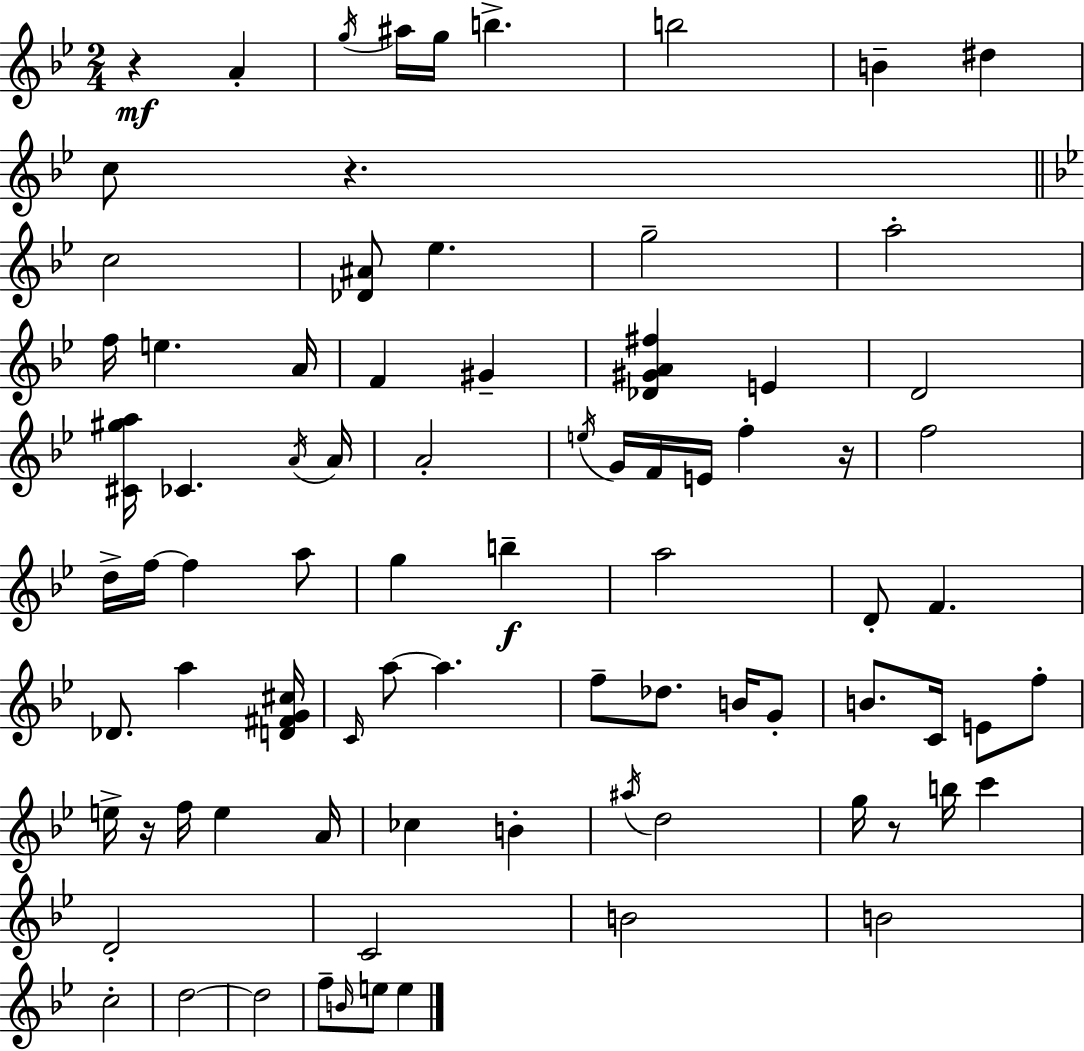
R/q A4/q {G5/s} A#5/s G5/s B5/q. B5/h B4/q D#5/q C5/e R/q. C5/h [Db4,A#4]/e Eb5/q. G5/h A5/h F5/s E5/q. A4/s F4/q G#4/q [Db4,G#4,A4,F#5]/q E4/q D4/h [C#4,G#5,A5]/s Cb4/q. {A4/s} A4/s A4/h {E5/s} G4/s F4/s E4/s F5/q R/s F5/h D5/s F5/s F5/q A5/e G5/q B5/q A5/h D4/e F4/q. Db4/e. A5/q [D4,F#4,G4,C#5]/s {C4/s} A5/e A5/q. F5/e Db5/e. B4/s G4/e B4/e. C4/s E4/e F5/e E5/s R/s F5/s E5/q A4/s Cb5/q B4/q {A#5/s} D5/h G5/s R/e B5/s C6/q D4/h C4/h B4/h B4/h C5/h D5/h D5/h F5/e {B4/s} E5/e E5/q